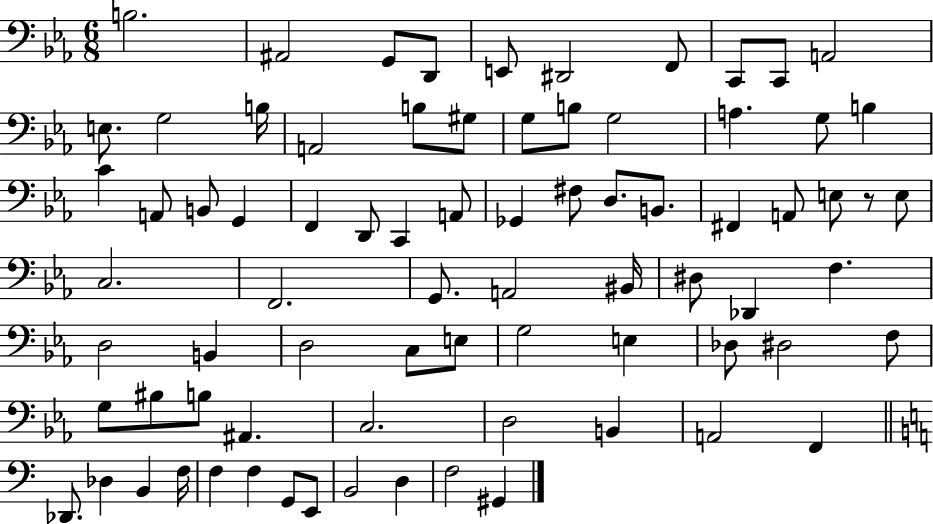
B3/h. A#2/h G2/e D2/e E2/e D#2/h F2/e C2/e C2/e A2/h E3/e. G3/h B3/s A2/h B3/e G#3/e G3/e B3/e G3/h A3/q. G3/e B3/q C4/q A2/e B2/e G2/q F2/q D2/e C2/q A2/e Gb2/q F#3/e D3/e. B2/e. F#2/q A2/e E3/e R/e E3/e C3/h. F2/h. G2/e. A2/h B#2/s D#3/e Db2/q F3/q. D3/h B2/q D3/h C3/e E3/e G3/h E3/q Db3/e D#3/h F3/e G3/e B#3/e B3/e A#2/q. C3/h. D3/h B2/q A2/h F2/q Db2/e. Db3/q B2/q F3/s F3/q F3/q G2/e E2/e B2/h D3/q F3/h G#2/q